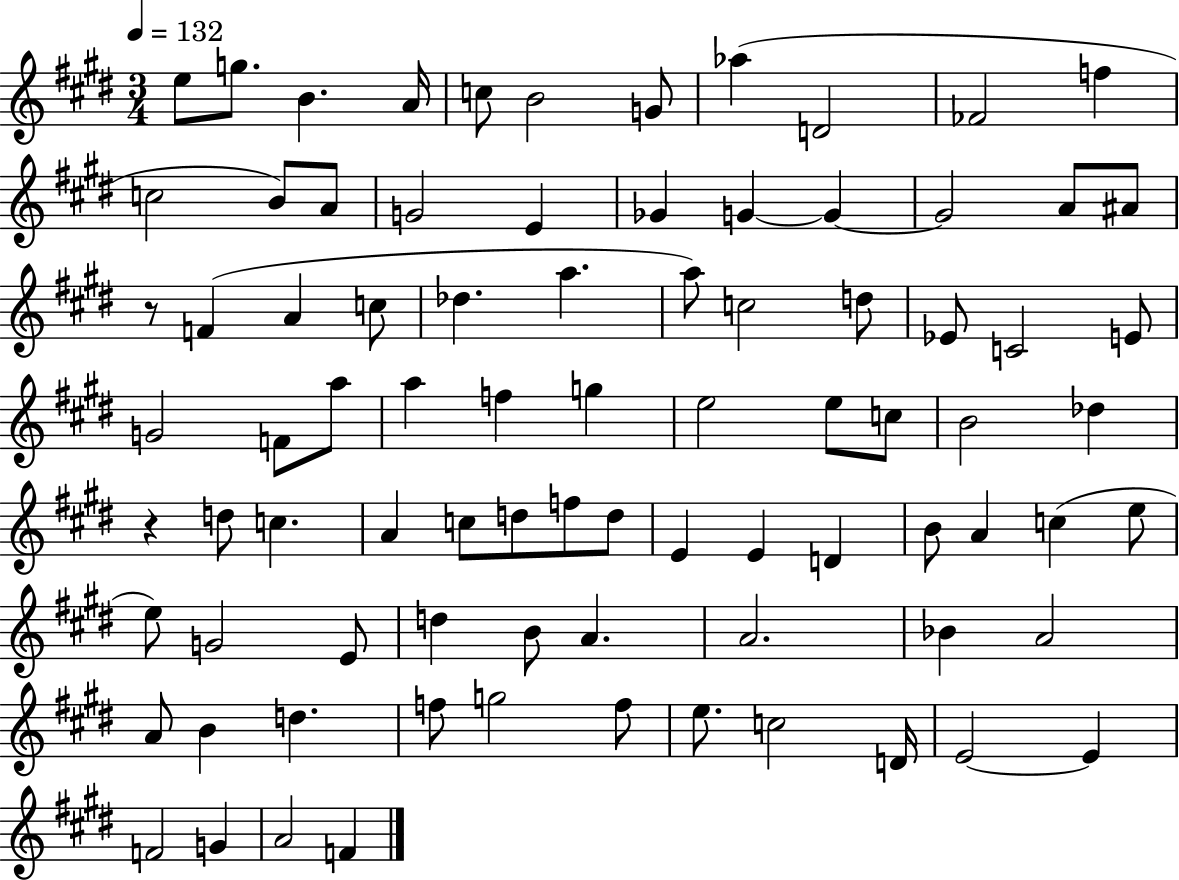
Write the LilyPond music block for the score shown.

{
  \clef treble
  \numericTimeSignature
  \time 3/4
  \key e \major
  \tempo 4 = 132
  e''8 g''8. b'4. a'16 | c''8 b'2 g'8 | aes''4( d'2 | fes'2 f''4 | \break c''2 b'8) a'8 | g'2 e'4 | ges'4 g'4~ g'4~ | g'2 a'8 ais'8 | \break r8 f'4( a'4 c''8 | des''4. a''4. | a''8) c''2 d''8 | ees'8 c'2 e'8 | \break g'2 f'8 a''8 | a''4 f''4 g''4 | e''2 e''8 c''8 | b'2 des''4 | \break r4 d''8 c''4. | a'4 c''8 d''8 f''8 d''8 | e'4 e'4 d'4 | b'8 a'4 c''4( e''8 | \break e''8) g'2 e'8 | d''4 b'8 a'4. | a'2. | bes'4 a'2 | \break a'8 b'4 d''4. | f''8 g''2 f''8 | e''8. c''2 d'16 | e'2~ e'4 | \break f'2 g'4 | a'2 f'4 | \bar "|."
}